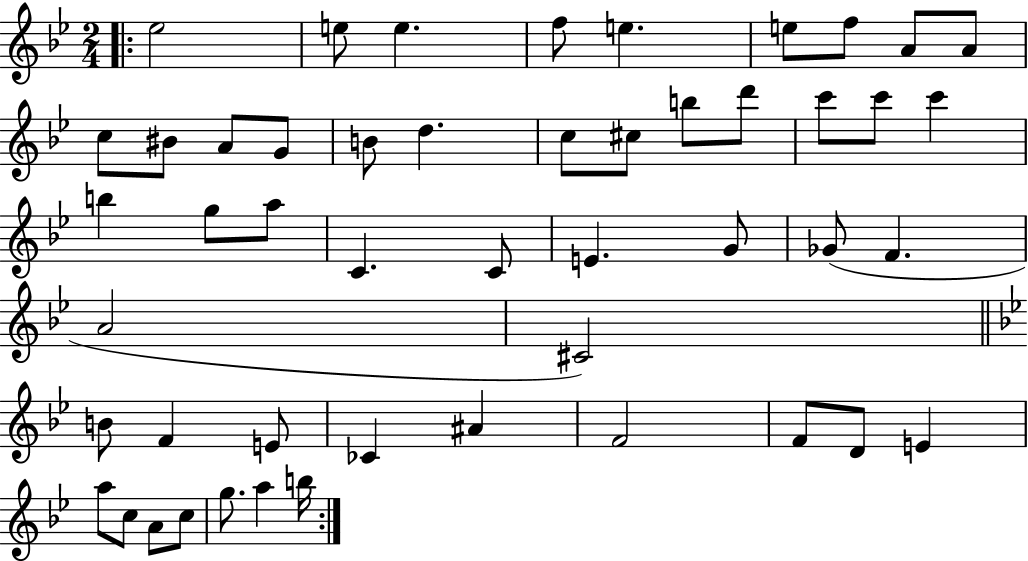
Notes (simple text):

Eb5/h E5/e E5/q. F5/e E5/q. E5/e F5/e A4/e A4/e C5/e B#4/e A4/e G4/e B4/e D5/q. C5/e C#5/e B5/e D6/e C6/e C6/e C6/q B5/q G5/e A5/e C4/q. C4/e E4/q. G4/e Gb4/e F4/q. A4/h C#4/h B4/e F4/q E4/e Cb4/q A#4/q F4/h F4/e D4/e E4/q A5/e C5/e A4/e C5/e G5/e. A5/q B5/s